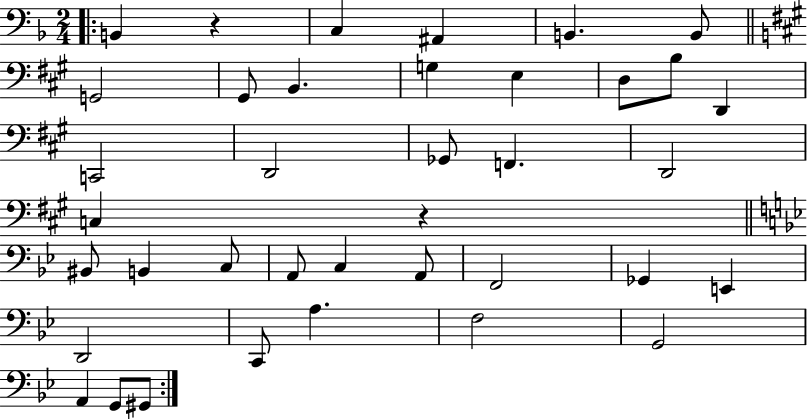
X:1
T:
M:2/4
L:1/8
K:F clef=bass
|: =B,,2 z2 | C,2 ^A,,2 | =B,,3 =B,, ||
K:A clef=bass
=G,,4 | G,, B,,3 | =G,2 E,2 | D, B, D,,2 |
=C,,4 | D,,4 | _G,, =F,,3 | D,,4 |
=C,2 z2 ||
K:Gm clef=bass
^B,, =B,,2 C, | A,, C,2 A,, | F,,4 | _G,,2 =E,,2 |
D,,4 | C,, A,3 | F,4 | G,,4 |
A,,2 G,, ^G,, :|